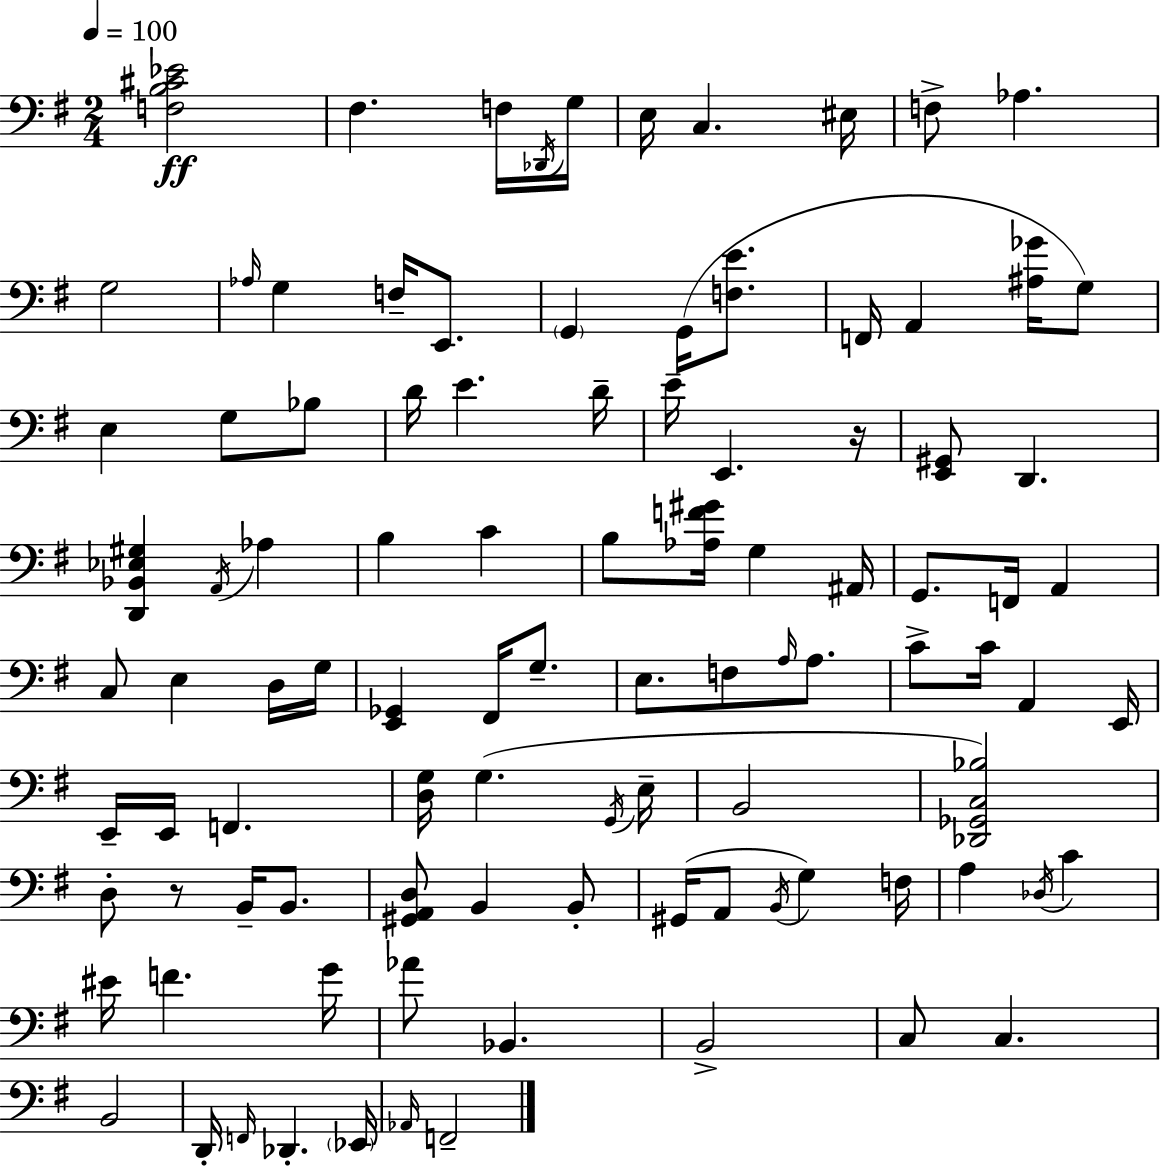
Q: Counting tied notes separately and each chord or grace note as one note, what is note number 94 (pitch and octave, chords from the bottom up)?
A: Db2